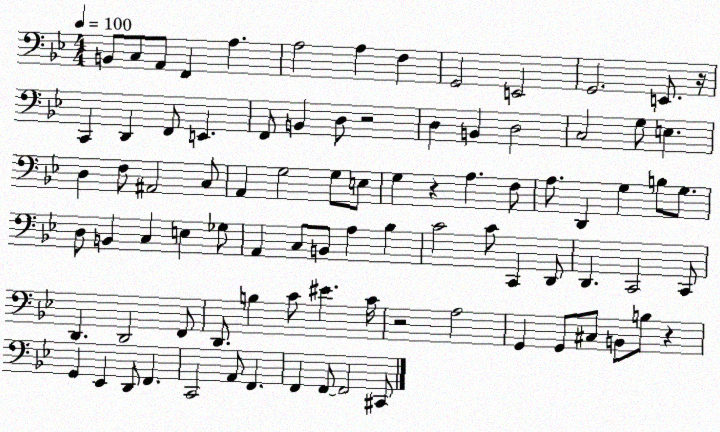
X:1
T:
M:4/4
L:1/8
Q:1/4=100
K:Bb clef=bass
=B,, C, A,, F,,2 A,3 | A,4 A,2 F,2 | G,,4 =E,,4 | G,,6 =E,,3/2 z/2 |
C,,2 D,,2 F,, =E,,3 | F,, =B,,2 D, z4 | D,2 =B,,2 D,4 | C,4 G, =E,3 |
D,2 F, ^A,,4 C, | A,,2 G,4 G, =E, | G,2 z2 A,3 F, | A,3/2 D,,2 G,2 =B, G,3/2 |
D, =B,,2 C,2 =E,2 _G, | A,,2 C, =B,, A,2 _B,2 | C4 C C,,2 D,, | D,,3 C,,4 C,, |
D,,3 D,,4 F,, | D,,3/2 =B,2 C ^E3 C/2 | z4 A,4 | G,,2 G,, ^C, =B,, =B, z2 |
G,,2 E,,2 D,, F,,3 | C,,4 A,, F,,3 | F,,2 F,,- F,,4 ^C,, |]